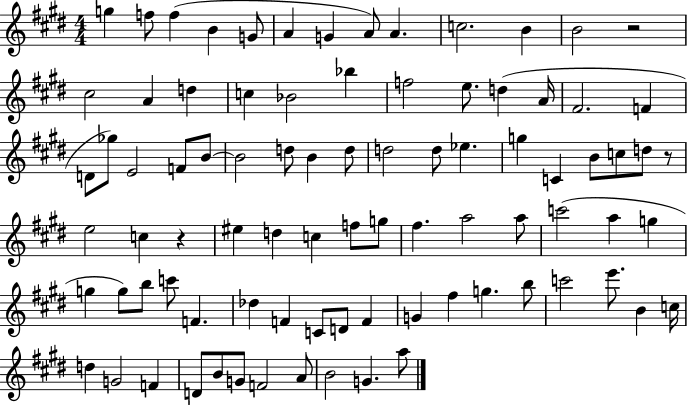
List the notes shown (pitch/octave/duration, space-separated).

G5/q F5/e F5/q B4/q G4/e A4/q G4/q A4/e A4/q. C5/h. B4/q B4/h R/h C#5/h A4/q D5/q C5/q Bb4/h Bb5/q F5/h E5/e. D5/q A4/s F#4/h. F4/q D4/e Gb5/e E4/h F4/e B4/e B4/h D5/e B4/q D5/e D5/h D5/e Eb5/q. G5/q C4/q B4/e C5/e D5/e R/e E5/h C5/q R/q E#5/q D5/q C5/q F5/e G5/e F#5/q. A5/h A5/e C6/h A5/q G5/q G5/q G5/e B5/e C6/e F4/q. Db5/q F4/q C4/e D4/e F4/q G4/q F#5/q G5/q. B5/e C6/h E6/e. B4/q C5/s D5/q G4/h F4/q D4/e B4/e G4/e F4/h A4/e B4/h G4/q. A5/e